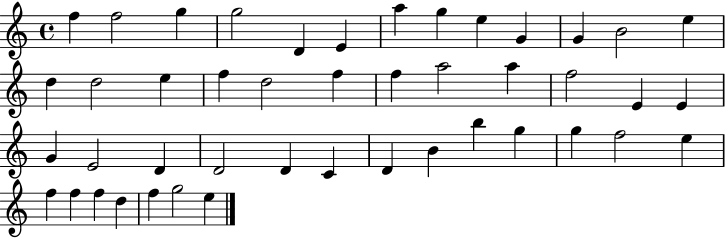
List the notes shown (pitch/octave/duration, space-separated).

F5/q F5/h G5/q G5/h D4/q E4/q A5/q G5/q E5/q G4/q G4/q B4/h E5/q D5/q D5/h E5/q F5/q D5/h F5/q F5/q A5/h A5/q F5/h E4/q E4/q G4/q E4/h D4/q D4/h D4/q C4/q D4/q B4/q B5/q G5/q G5/q F5/h E5/q F5/q F5/q F5/q D5/q F5/q G5/h E5/q